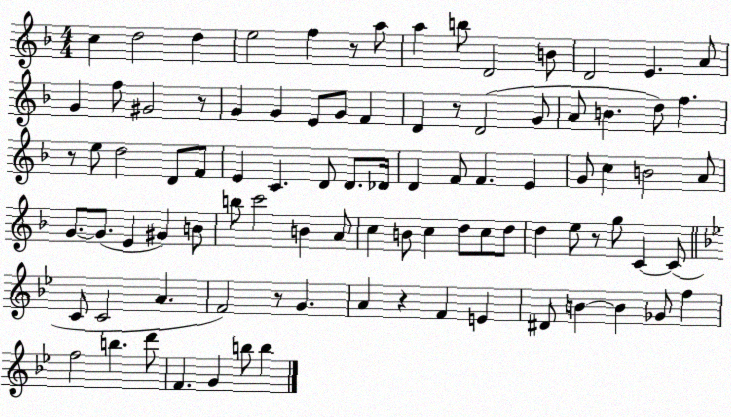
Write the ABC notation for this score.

X:1
T:
M:4/4
L:1/8
K:F
c2 d4 d2 | e4 f2 z a | a2 =b D4 =B | D4 E3 A |
G2 f ^G4 z | G2 G2 E G F2 | D2 z (D4 G | A =B3 d) f3 |
z e d4 D F | E2 C3 D D3/2 _D/2 | D2 F F3 E2 | G c2 =B4 A |
G3/2- (G3/2 E2 ^G2) =B | =b c'4 =B2 A | c2 =B c2 d c d | d2 e z g C2- (C ||
K:Bb
C C4 A3 | F4) z G3 | A2 z2 F2 =E2 | ^D =B2- =B2 _G f2 |
f4 =b3 d' | F3 G2 =b =b2 |]